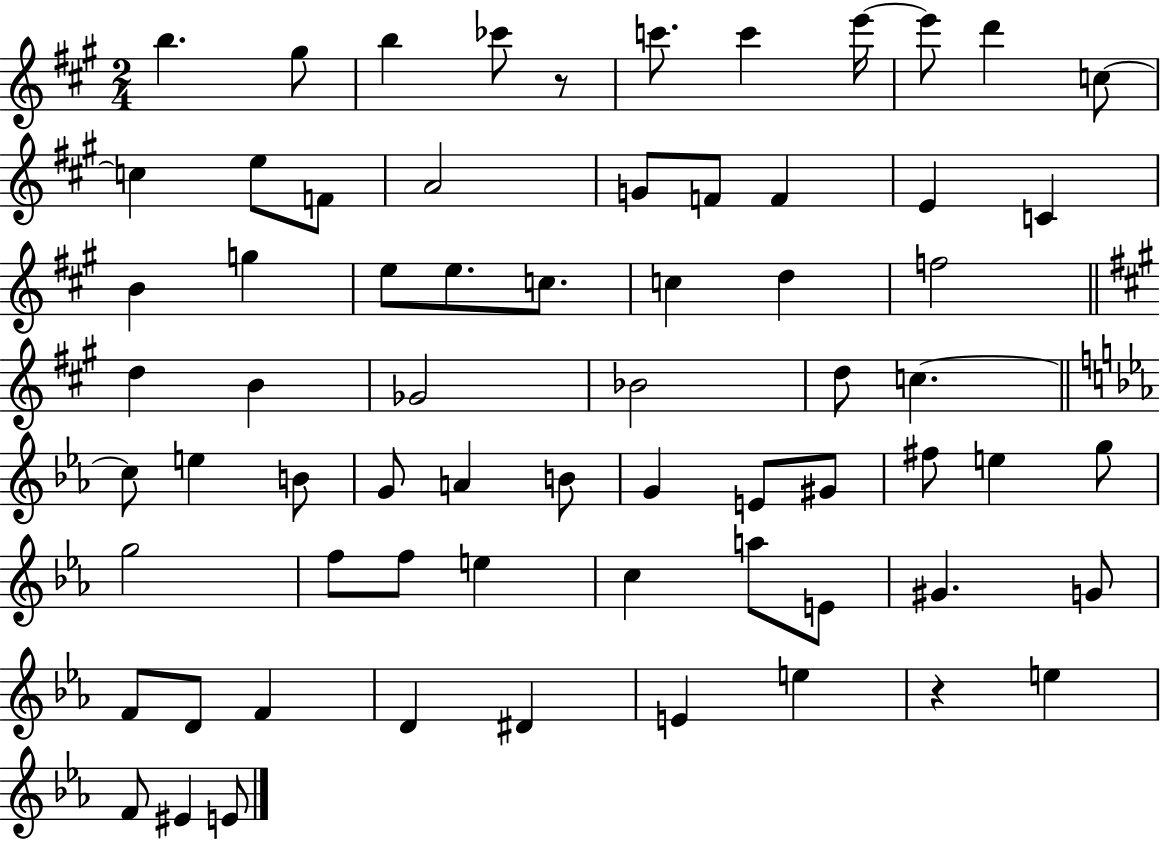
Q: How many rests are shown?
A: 2